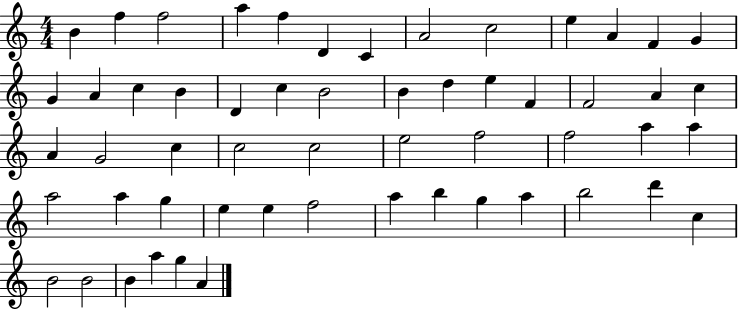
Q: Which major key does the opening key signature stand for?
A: C major